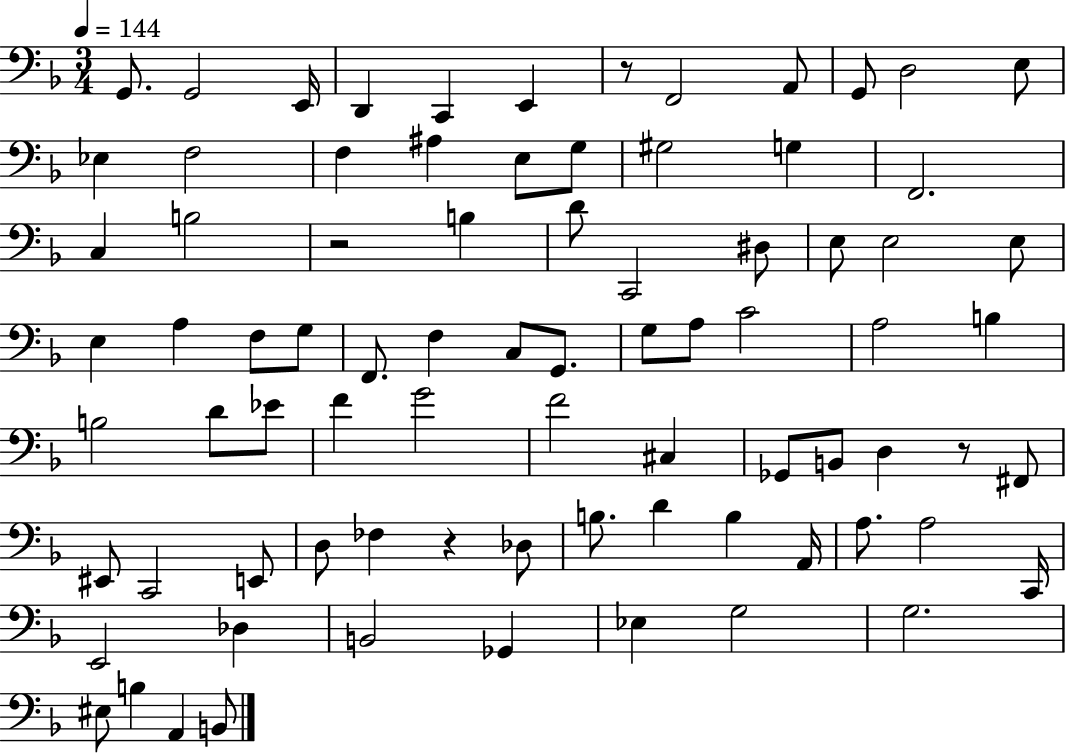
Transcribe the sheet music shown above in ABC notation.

X:1
T:
M:3/4
L:1/8
Q:1/4=144
K:F clef=bass
G,,3/2 G,,4 E,,/2 | D,,2 C,,2 E,,2 | z F,,4 A,, | G,, D,4 E, |
_E,2 F,4 | F,2 ^A,2 E, G, | ^G,4 =G,2 | F,,6 |
C,2 =B,4 | z4 =B,2 | D C,,4 ^D, | E, E,4 E, |
E,2 A,2 F, G, | F,,3/2 F,2 C, G,,3/2 | G, A, C4 | A,4 =B,2 |
=B,4 D _E | F2 G4 | F4 ^C,2 | _G,, =B,, D,2 z ^F,, |
^E,, C,,4 =E,, | D, _F,2 z2 _D, | =B,3/2 D2 =B,2 A,,/2 | A,3/2 A,4 C,,/2 |
E,,4 _D,2 | =B,,4 _G,,2 | _E,2 G,4 | G,6 |
^E, =B,2 A,,2 =B,, |]